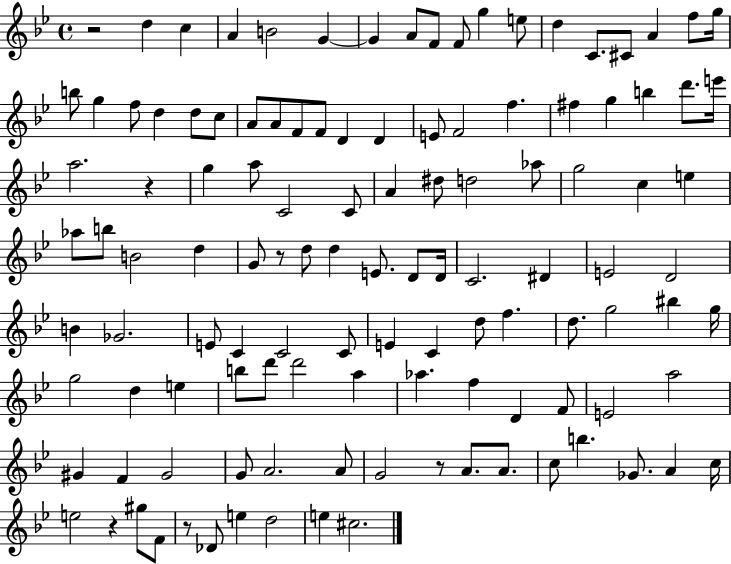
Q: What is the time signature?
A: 4/4